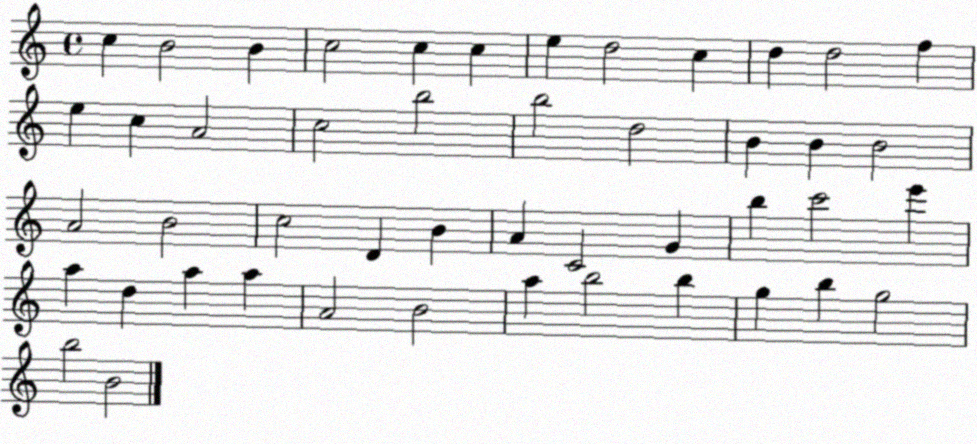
X:1
T:
M:C
L:1/8
K:C
c2 B4 B2 | c4 c2 c2 | e2 d4 c2 | d2 d4 f2 |
e2 c2 A4 | c4 b4 | b4 d4 | B2 B2 B4 |
A4 B4 | c4 D2 B2 | A2 C4 G2 | b2 c'4 e'2 |
a2 d2 a2 a2 | A4 B4 | a2 b4 b2 | g2 b2 g4 |
b4 B4 |]